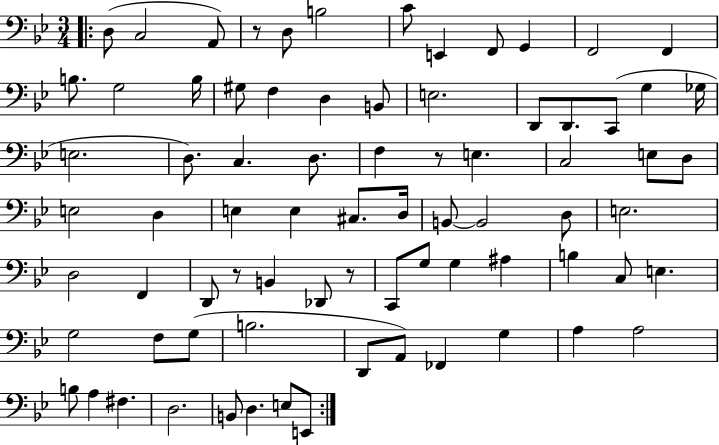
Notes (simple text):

D3/e C3/h A2/e R/e D3/e B3/h C4/e E2/q F2/e G2/q F2/h F2/q B3/e. G3/h B3/s G#3/e F3/q D3/q B2/e E3/h. D2/e D2/e. C2/e G3/q Gb3/s E3/h. D3/e. C3/q. D3/e. F3/q R/e E3/q. C3/h E3/e D3/e E3/h D3/q E3/q E3/q C#3/e. D3/s B2/e B2/h D3/e E3/h. D3/h F2/q D2/e R/e B2/q Db2/e R/e C2/e G3/e G3/q A#3/q B3/q C3/e E3/q. G3/h F3/e G3/e B3/h. D2/e A2/e Fb2/q G3/q A3/q A3/h B3/e A3/q F#3/q. D3/h. B2/e D3/q. E3/e E2/e